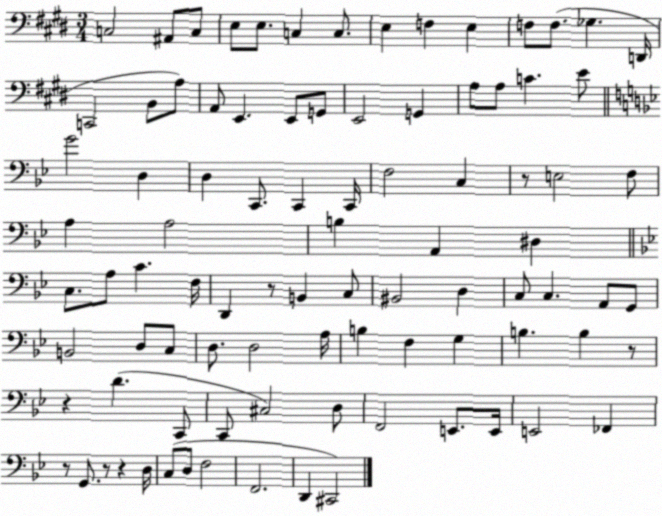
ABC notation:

X:1
T:
M:3/4
L:1/8
K:E clef=bass
=C,4 ^A,, =C, | E, E,3/2 =C,2 =C,3/2 | E,2 =F,2 E,2 | =F, (=F,3/2 _G,3 =D,,/2 |
=C,,4 B,, A,) | A,, E,,3 E,, =G,, | E,,4 =G,,2 | A, A, =C3 E ||
K:Bb clef=bass
G4 D,2 | D,2 C,,3/2 C,,2 C,,/2 | F,4 C,2 | z =E,4 F, |
A,2 A,4 | =B,2 A,,2 ^D,2 ||
K:Bb clef=bass
C,3/2 A, C3 F,/2 | D,,2 z =B,,2 C, | ^B,,4 D,2 | C, C,3 A,, G,, |
=B,,4 D, C, | D,3/2 D,4 A,/2 | =B,2 F,2 G,2 | =B,3 =B,2 z |
z2 (D3 C,, | C,, ^C,4) D, | F,,4 =E,,3/2 =E,,/2 | =E,,4 _F,,2 |
z G,,3/2 z z2 D,/2 | (C, D, F,4 | F,,6 | D,,2 ^C,,4) |]